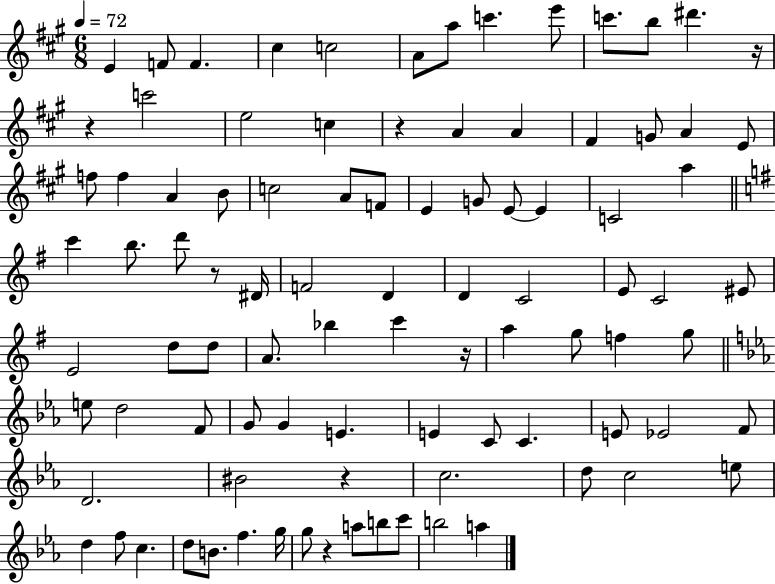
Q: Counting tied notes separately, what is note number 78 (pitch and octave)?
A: B4